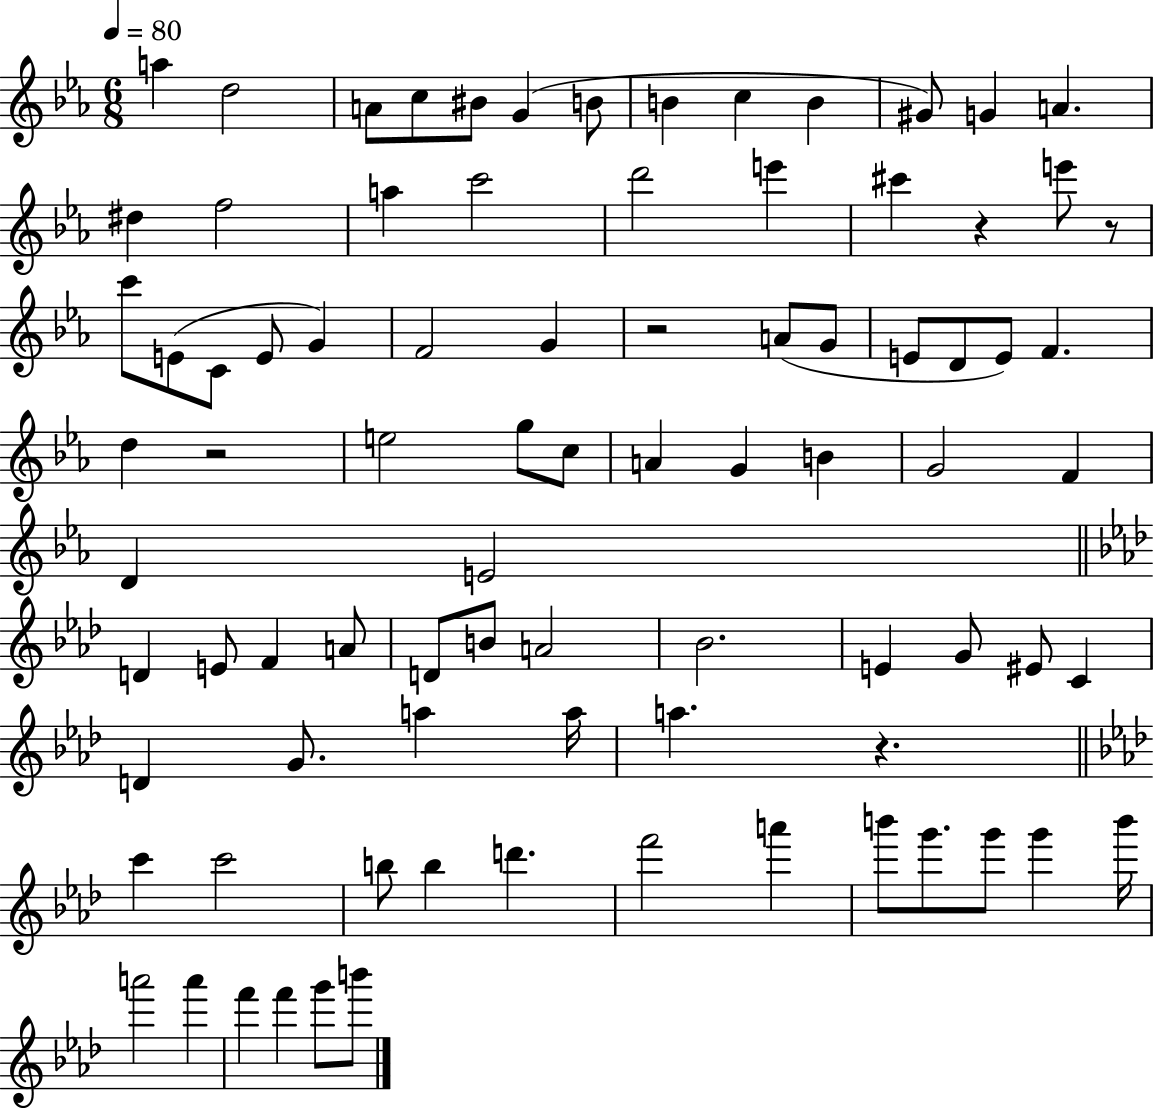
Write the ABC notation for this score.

X:1
T:
M:6/8
L:1/8
Q:1/4=80
K:Eb
=a2 d4 | =A c ^B (G2 =B | =B2 c2 =B2 | ^G) =G2 =A3 |
^d2 f4 | =a2 c'4 | d'4 =e'2 | ^c'2 z2 =e' z |
c' (=E C =E G2) | F4 G2 | z4 (=A G | =E D =E) F3 |
d2 z4 | =e4 g c | =A2 G2 =B2 | G4 F2 |
D2 =E4 ||
K:Fm
=D2 =E F2 =A | =D =B =A4 | B6 | =E2 G ^E C2 |
=D2 G3/2 =a2 =a/2 | =a3 z3 ||
K:Ab
c'2 c'4 | =b =b2 =d'3 | f'4 =a'2 | =b' g'3/2 g' g'2 =b'/2 |
=a'4 =a'2 | f'2 f'2 g' =b' |]